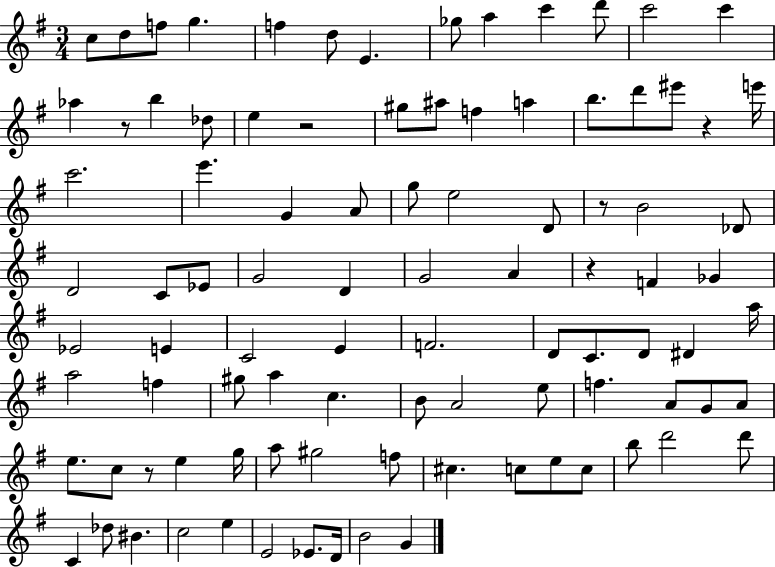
{
  \clef treble
  \numericTimeSignature
  \time 3/4
  \key g \major
  c''8 d''8 f''8 g''4. | f''4 d''8 e'4. | ges''8 a''4 c'''4 d'''8 | c'''2 c'''4 | \break aes''4 r8 b''4 des''8 | e''4 r2 | gis''8 ais''8 f''4 a''4 | b''8. d'''8 eis'''8 r4 e'''16 | \break c'''2. | e'''4. g'4 a'8 | g''8 e''2 d'8 | r8 b'2 des'8 | \break d'2 c'8 ees'8 | g'2 d'4 | g'2 a'4 | r4 f'4 ges'4 | \break ees'2 e'4 | c'2 e'4 | f'2. | d'8 c'8. d'8 dis'4 a''16 | \break a''2 f''4 | gis''8 a''4 c''4. | b'8 a'2 e''8 | f''4. a'8 g'8 a'8 | \break e''8. c''8 r8 e''4 g''16 | a''8 gis''2 f''8 | cis''4. c''8 e''8 c''8 | b''8 d'''2 d'''8 | \break c'4 des''8 bis'4. | c''2 e''4 | e'2 ees'8. d'16 | b'2 g'4 | \break \bar "|."
}